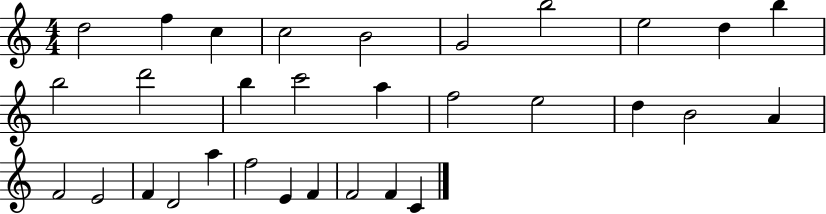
X:1
T:
M:4/4
L:1/8
K:C
d4 f2 c2 | c4 B4 | G4 b4 | e4 d2 b2 |
b4 d'4 | b2 c'4 a2 | f4 e4 | d2 B4 A2 |
F4 E4 | F2 D4 a2 | f4 E2 F2 | F4 F2 C2 |]